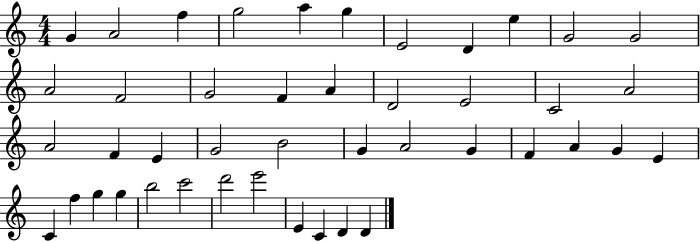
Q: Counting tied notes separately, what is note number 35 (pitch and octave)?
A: G5